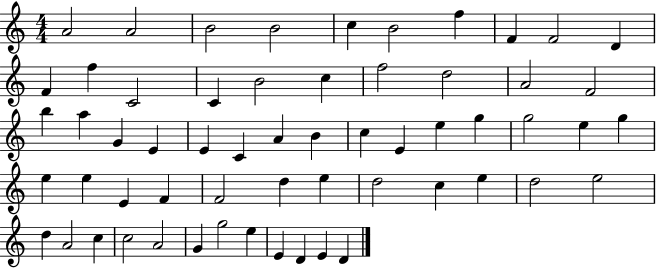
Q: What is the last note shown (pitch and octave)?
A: D4